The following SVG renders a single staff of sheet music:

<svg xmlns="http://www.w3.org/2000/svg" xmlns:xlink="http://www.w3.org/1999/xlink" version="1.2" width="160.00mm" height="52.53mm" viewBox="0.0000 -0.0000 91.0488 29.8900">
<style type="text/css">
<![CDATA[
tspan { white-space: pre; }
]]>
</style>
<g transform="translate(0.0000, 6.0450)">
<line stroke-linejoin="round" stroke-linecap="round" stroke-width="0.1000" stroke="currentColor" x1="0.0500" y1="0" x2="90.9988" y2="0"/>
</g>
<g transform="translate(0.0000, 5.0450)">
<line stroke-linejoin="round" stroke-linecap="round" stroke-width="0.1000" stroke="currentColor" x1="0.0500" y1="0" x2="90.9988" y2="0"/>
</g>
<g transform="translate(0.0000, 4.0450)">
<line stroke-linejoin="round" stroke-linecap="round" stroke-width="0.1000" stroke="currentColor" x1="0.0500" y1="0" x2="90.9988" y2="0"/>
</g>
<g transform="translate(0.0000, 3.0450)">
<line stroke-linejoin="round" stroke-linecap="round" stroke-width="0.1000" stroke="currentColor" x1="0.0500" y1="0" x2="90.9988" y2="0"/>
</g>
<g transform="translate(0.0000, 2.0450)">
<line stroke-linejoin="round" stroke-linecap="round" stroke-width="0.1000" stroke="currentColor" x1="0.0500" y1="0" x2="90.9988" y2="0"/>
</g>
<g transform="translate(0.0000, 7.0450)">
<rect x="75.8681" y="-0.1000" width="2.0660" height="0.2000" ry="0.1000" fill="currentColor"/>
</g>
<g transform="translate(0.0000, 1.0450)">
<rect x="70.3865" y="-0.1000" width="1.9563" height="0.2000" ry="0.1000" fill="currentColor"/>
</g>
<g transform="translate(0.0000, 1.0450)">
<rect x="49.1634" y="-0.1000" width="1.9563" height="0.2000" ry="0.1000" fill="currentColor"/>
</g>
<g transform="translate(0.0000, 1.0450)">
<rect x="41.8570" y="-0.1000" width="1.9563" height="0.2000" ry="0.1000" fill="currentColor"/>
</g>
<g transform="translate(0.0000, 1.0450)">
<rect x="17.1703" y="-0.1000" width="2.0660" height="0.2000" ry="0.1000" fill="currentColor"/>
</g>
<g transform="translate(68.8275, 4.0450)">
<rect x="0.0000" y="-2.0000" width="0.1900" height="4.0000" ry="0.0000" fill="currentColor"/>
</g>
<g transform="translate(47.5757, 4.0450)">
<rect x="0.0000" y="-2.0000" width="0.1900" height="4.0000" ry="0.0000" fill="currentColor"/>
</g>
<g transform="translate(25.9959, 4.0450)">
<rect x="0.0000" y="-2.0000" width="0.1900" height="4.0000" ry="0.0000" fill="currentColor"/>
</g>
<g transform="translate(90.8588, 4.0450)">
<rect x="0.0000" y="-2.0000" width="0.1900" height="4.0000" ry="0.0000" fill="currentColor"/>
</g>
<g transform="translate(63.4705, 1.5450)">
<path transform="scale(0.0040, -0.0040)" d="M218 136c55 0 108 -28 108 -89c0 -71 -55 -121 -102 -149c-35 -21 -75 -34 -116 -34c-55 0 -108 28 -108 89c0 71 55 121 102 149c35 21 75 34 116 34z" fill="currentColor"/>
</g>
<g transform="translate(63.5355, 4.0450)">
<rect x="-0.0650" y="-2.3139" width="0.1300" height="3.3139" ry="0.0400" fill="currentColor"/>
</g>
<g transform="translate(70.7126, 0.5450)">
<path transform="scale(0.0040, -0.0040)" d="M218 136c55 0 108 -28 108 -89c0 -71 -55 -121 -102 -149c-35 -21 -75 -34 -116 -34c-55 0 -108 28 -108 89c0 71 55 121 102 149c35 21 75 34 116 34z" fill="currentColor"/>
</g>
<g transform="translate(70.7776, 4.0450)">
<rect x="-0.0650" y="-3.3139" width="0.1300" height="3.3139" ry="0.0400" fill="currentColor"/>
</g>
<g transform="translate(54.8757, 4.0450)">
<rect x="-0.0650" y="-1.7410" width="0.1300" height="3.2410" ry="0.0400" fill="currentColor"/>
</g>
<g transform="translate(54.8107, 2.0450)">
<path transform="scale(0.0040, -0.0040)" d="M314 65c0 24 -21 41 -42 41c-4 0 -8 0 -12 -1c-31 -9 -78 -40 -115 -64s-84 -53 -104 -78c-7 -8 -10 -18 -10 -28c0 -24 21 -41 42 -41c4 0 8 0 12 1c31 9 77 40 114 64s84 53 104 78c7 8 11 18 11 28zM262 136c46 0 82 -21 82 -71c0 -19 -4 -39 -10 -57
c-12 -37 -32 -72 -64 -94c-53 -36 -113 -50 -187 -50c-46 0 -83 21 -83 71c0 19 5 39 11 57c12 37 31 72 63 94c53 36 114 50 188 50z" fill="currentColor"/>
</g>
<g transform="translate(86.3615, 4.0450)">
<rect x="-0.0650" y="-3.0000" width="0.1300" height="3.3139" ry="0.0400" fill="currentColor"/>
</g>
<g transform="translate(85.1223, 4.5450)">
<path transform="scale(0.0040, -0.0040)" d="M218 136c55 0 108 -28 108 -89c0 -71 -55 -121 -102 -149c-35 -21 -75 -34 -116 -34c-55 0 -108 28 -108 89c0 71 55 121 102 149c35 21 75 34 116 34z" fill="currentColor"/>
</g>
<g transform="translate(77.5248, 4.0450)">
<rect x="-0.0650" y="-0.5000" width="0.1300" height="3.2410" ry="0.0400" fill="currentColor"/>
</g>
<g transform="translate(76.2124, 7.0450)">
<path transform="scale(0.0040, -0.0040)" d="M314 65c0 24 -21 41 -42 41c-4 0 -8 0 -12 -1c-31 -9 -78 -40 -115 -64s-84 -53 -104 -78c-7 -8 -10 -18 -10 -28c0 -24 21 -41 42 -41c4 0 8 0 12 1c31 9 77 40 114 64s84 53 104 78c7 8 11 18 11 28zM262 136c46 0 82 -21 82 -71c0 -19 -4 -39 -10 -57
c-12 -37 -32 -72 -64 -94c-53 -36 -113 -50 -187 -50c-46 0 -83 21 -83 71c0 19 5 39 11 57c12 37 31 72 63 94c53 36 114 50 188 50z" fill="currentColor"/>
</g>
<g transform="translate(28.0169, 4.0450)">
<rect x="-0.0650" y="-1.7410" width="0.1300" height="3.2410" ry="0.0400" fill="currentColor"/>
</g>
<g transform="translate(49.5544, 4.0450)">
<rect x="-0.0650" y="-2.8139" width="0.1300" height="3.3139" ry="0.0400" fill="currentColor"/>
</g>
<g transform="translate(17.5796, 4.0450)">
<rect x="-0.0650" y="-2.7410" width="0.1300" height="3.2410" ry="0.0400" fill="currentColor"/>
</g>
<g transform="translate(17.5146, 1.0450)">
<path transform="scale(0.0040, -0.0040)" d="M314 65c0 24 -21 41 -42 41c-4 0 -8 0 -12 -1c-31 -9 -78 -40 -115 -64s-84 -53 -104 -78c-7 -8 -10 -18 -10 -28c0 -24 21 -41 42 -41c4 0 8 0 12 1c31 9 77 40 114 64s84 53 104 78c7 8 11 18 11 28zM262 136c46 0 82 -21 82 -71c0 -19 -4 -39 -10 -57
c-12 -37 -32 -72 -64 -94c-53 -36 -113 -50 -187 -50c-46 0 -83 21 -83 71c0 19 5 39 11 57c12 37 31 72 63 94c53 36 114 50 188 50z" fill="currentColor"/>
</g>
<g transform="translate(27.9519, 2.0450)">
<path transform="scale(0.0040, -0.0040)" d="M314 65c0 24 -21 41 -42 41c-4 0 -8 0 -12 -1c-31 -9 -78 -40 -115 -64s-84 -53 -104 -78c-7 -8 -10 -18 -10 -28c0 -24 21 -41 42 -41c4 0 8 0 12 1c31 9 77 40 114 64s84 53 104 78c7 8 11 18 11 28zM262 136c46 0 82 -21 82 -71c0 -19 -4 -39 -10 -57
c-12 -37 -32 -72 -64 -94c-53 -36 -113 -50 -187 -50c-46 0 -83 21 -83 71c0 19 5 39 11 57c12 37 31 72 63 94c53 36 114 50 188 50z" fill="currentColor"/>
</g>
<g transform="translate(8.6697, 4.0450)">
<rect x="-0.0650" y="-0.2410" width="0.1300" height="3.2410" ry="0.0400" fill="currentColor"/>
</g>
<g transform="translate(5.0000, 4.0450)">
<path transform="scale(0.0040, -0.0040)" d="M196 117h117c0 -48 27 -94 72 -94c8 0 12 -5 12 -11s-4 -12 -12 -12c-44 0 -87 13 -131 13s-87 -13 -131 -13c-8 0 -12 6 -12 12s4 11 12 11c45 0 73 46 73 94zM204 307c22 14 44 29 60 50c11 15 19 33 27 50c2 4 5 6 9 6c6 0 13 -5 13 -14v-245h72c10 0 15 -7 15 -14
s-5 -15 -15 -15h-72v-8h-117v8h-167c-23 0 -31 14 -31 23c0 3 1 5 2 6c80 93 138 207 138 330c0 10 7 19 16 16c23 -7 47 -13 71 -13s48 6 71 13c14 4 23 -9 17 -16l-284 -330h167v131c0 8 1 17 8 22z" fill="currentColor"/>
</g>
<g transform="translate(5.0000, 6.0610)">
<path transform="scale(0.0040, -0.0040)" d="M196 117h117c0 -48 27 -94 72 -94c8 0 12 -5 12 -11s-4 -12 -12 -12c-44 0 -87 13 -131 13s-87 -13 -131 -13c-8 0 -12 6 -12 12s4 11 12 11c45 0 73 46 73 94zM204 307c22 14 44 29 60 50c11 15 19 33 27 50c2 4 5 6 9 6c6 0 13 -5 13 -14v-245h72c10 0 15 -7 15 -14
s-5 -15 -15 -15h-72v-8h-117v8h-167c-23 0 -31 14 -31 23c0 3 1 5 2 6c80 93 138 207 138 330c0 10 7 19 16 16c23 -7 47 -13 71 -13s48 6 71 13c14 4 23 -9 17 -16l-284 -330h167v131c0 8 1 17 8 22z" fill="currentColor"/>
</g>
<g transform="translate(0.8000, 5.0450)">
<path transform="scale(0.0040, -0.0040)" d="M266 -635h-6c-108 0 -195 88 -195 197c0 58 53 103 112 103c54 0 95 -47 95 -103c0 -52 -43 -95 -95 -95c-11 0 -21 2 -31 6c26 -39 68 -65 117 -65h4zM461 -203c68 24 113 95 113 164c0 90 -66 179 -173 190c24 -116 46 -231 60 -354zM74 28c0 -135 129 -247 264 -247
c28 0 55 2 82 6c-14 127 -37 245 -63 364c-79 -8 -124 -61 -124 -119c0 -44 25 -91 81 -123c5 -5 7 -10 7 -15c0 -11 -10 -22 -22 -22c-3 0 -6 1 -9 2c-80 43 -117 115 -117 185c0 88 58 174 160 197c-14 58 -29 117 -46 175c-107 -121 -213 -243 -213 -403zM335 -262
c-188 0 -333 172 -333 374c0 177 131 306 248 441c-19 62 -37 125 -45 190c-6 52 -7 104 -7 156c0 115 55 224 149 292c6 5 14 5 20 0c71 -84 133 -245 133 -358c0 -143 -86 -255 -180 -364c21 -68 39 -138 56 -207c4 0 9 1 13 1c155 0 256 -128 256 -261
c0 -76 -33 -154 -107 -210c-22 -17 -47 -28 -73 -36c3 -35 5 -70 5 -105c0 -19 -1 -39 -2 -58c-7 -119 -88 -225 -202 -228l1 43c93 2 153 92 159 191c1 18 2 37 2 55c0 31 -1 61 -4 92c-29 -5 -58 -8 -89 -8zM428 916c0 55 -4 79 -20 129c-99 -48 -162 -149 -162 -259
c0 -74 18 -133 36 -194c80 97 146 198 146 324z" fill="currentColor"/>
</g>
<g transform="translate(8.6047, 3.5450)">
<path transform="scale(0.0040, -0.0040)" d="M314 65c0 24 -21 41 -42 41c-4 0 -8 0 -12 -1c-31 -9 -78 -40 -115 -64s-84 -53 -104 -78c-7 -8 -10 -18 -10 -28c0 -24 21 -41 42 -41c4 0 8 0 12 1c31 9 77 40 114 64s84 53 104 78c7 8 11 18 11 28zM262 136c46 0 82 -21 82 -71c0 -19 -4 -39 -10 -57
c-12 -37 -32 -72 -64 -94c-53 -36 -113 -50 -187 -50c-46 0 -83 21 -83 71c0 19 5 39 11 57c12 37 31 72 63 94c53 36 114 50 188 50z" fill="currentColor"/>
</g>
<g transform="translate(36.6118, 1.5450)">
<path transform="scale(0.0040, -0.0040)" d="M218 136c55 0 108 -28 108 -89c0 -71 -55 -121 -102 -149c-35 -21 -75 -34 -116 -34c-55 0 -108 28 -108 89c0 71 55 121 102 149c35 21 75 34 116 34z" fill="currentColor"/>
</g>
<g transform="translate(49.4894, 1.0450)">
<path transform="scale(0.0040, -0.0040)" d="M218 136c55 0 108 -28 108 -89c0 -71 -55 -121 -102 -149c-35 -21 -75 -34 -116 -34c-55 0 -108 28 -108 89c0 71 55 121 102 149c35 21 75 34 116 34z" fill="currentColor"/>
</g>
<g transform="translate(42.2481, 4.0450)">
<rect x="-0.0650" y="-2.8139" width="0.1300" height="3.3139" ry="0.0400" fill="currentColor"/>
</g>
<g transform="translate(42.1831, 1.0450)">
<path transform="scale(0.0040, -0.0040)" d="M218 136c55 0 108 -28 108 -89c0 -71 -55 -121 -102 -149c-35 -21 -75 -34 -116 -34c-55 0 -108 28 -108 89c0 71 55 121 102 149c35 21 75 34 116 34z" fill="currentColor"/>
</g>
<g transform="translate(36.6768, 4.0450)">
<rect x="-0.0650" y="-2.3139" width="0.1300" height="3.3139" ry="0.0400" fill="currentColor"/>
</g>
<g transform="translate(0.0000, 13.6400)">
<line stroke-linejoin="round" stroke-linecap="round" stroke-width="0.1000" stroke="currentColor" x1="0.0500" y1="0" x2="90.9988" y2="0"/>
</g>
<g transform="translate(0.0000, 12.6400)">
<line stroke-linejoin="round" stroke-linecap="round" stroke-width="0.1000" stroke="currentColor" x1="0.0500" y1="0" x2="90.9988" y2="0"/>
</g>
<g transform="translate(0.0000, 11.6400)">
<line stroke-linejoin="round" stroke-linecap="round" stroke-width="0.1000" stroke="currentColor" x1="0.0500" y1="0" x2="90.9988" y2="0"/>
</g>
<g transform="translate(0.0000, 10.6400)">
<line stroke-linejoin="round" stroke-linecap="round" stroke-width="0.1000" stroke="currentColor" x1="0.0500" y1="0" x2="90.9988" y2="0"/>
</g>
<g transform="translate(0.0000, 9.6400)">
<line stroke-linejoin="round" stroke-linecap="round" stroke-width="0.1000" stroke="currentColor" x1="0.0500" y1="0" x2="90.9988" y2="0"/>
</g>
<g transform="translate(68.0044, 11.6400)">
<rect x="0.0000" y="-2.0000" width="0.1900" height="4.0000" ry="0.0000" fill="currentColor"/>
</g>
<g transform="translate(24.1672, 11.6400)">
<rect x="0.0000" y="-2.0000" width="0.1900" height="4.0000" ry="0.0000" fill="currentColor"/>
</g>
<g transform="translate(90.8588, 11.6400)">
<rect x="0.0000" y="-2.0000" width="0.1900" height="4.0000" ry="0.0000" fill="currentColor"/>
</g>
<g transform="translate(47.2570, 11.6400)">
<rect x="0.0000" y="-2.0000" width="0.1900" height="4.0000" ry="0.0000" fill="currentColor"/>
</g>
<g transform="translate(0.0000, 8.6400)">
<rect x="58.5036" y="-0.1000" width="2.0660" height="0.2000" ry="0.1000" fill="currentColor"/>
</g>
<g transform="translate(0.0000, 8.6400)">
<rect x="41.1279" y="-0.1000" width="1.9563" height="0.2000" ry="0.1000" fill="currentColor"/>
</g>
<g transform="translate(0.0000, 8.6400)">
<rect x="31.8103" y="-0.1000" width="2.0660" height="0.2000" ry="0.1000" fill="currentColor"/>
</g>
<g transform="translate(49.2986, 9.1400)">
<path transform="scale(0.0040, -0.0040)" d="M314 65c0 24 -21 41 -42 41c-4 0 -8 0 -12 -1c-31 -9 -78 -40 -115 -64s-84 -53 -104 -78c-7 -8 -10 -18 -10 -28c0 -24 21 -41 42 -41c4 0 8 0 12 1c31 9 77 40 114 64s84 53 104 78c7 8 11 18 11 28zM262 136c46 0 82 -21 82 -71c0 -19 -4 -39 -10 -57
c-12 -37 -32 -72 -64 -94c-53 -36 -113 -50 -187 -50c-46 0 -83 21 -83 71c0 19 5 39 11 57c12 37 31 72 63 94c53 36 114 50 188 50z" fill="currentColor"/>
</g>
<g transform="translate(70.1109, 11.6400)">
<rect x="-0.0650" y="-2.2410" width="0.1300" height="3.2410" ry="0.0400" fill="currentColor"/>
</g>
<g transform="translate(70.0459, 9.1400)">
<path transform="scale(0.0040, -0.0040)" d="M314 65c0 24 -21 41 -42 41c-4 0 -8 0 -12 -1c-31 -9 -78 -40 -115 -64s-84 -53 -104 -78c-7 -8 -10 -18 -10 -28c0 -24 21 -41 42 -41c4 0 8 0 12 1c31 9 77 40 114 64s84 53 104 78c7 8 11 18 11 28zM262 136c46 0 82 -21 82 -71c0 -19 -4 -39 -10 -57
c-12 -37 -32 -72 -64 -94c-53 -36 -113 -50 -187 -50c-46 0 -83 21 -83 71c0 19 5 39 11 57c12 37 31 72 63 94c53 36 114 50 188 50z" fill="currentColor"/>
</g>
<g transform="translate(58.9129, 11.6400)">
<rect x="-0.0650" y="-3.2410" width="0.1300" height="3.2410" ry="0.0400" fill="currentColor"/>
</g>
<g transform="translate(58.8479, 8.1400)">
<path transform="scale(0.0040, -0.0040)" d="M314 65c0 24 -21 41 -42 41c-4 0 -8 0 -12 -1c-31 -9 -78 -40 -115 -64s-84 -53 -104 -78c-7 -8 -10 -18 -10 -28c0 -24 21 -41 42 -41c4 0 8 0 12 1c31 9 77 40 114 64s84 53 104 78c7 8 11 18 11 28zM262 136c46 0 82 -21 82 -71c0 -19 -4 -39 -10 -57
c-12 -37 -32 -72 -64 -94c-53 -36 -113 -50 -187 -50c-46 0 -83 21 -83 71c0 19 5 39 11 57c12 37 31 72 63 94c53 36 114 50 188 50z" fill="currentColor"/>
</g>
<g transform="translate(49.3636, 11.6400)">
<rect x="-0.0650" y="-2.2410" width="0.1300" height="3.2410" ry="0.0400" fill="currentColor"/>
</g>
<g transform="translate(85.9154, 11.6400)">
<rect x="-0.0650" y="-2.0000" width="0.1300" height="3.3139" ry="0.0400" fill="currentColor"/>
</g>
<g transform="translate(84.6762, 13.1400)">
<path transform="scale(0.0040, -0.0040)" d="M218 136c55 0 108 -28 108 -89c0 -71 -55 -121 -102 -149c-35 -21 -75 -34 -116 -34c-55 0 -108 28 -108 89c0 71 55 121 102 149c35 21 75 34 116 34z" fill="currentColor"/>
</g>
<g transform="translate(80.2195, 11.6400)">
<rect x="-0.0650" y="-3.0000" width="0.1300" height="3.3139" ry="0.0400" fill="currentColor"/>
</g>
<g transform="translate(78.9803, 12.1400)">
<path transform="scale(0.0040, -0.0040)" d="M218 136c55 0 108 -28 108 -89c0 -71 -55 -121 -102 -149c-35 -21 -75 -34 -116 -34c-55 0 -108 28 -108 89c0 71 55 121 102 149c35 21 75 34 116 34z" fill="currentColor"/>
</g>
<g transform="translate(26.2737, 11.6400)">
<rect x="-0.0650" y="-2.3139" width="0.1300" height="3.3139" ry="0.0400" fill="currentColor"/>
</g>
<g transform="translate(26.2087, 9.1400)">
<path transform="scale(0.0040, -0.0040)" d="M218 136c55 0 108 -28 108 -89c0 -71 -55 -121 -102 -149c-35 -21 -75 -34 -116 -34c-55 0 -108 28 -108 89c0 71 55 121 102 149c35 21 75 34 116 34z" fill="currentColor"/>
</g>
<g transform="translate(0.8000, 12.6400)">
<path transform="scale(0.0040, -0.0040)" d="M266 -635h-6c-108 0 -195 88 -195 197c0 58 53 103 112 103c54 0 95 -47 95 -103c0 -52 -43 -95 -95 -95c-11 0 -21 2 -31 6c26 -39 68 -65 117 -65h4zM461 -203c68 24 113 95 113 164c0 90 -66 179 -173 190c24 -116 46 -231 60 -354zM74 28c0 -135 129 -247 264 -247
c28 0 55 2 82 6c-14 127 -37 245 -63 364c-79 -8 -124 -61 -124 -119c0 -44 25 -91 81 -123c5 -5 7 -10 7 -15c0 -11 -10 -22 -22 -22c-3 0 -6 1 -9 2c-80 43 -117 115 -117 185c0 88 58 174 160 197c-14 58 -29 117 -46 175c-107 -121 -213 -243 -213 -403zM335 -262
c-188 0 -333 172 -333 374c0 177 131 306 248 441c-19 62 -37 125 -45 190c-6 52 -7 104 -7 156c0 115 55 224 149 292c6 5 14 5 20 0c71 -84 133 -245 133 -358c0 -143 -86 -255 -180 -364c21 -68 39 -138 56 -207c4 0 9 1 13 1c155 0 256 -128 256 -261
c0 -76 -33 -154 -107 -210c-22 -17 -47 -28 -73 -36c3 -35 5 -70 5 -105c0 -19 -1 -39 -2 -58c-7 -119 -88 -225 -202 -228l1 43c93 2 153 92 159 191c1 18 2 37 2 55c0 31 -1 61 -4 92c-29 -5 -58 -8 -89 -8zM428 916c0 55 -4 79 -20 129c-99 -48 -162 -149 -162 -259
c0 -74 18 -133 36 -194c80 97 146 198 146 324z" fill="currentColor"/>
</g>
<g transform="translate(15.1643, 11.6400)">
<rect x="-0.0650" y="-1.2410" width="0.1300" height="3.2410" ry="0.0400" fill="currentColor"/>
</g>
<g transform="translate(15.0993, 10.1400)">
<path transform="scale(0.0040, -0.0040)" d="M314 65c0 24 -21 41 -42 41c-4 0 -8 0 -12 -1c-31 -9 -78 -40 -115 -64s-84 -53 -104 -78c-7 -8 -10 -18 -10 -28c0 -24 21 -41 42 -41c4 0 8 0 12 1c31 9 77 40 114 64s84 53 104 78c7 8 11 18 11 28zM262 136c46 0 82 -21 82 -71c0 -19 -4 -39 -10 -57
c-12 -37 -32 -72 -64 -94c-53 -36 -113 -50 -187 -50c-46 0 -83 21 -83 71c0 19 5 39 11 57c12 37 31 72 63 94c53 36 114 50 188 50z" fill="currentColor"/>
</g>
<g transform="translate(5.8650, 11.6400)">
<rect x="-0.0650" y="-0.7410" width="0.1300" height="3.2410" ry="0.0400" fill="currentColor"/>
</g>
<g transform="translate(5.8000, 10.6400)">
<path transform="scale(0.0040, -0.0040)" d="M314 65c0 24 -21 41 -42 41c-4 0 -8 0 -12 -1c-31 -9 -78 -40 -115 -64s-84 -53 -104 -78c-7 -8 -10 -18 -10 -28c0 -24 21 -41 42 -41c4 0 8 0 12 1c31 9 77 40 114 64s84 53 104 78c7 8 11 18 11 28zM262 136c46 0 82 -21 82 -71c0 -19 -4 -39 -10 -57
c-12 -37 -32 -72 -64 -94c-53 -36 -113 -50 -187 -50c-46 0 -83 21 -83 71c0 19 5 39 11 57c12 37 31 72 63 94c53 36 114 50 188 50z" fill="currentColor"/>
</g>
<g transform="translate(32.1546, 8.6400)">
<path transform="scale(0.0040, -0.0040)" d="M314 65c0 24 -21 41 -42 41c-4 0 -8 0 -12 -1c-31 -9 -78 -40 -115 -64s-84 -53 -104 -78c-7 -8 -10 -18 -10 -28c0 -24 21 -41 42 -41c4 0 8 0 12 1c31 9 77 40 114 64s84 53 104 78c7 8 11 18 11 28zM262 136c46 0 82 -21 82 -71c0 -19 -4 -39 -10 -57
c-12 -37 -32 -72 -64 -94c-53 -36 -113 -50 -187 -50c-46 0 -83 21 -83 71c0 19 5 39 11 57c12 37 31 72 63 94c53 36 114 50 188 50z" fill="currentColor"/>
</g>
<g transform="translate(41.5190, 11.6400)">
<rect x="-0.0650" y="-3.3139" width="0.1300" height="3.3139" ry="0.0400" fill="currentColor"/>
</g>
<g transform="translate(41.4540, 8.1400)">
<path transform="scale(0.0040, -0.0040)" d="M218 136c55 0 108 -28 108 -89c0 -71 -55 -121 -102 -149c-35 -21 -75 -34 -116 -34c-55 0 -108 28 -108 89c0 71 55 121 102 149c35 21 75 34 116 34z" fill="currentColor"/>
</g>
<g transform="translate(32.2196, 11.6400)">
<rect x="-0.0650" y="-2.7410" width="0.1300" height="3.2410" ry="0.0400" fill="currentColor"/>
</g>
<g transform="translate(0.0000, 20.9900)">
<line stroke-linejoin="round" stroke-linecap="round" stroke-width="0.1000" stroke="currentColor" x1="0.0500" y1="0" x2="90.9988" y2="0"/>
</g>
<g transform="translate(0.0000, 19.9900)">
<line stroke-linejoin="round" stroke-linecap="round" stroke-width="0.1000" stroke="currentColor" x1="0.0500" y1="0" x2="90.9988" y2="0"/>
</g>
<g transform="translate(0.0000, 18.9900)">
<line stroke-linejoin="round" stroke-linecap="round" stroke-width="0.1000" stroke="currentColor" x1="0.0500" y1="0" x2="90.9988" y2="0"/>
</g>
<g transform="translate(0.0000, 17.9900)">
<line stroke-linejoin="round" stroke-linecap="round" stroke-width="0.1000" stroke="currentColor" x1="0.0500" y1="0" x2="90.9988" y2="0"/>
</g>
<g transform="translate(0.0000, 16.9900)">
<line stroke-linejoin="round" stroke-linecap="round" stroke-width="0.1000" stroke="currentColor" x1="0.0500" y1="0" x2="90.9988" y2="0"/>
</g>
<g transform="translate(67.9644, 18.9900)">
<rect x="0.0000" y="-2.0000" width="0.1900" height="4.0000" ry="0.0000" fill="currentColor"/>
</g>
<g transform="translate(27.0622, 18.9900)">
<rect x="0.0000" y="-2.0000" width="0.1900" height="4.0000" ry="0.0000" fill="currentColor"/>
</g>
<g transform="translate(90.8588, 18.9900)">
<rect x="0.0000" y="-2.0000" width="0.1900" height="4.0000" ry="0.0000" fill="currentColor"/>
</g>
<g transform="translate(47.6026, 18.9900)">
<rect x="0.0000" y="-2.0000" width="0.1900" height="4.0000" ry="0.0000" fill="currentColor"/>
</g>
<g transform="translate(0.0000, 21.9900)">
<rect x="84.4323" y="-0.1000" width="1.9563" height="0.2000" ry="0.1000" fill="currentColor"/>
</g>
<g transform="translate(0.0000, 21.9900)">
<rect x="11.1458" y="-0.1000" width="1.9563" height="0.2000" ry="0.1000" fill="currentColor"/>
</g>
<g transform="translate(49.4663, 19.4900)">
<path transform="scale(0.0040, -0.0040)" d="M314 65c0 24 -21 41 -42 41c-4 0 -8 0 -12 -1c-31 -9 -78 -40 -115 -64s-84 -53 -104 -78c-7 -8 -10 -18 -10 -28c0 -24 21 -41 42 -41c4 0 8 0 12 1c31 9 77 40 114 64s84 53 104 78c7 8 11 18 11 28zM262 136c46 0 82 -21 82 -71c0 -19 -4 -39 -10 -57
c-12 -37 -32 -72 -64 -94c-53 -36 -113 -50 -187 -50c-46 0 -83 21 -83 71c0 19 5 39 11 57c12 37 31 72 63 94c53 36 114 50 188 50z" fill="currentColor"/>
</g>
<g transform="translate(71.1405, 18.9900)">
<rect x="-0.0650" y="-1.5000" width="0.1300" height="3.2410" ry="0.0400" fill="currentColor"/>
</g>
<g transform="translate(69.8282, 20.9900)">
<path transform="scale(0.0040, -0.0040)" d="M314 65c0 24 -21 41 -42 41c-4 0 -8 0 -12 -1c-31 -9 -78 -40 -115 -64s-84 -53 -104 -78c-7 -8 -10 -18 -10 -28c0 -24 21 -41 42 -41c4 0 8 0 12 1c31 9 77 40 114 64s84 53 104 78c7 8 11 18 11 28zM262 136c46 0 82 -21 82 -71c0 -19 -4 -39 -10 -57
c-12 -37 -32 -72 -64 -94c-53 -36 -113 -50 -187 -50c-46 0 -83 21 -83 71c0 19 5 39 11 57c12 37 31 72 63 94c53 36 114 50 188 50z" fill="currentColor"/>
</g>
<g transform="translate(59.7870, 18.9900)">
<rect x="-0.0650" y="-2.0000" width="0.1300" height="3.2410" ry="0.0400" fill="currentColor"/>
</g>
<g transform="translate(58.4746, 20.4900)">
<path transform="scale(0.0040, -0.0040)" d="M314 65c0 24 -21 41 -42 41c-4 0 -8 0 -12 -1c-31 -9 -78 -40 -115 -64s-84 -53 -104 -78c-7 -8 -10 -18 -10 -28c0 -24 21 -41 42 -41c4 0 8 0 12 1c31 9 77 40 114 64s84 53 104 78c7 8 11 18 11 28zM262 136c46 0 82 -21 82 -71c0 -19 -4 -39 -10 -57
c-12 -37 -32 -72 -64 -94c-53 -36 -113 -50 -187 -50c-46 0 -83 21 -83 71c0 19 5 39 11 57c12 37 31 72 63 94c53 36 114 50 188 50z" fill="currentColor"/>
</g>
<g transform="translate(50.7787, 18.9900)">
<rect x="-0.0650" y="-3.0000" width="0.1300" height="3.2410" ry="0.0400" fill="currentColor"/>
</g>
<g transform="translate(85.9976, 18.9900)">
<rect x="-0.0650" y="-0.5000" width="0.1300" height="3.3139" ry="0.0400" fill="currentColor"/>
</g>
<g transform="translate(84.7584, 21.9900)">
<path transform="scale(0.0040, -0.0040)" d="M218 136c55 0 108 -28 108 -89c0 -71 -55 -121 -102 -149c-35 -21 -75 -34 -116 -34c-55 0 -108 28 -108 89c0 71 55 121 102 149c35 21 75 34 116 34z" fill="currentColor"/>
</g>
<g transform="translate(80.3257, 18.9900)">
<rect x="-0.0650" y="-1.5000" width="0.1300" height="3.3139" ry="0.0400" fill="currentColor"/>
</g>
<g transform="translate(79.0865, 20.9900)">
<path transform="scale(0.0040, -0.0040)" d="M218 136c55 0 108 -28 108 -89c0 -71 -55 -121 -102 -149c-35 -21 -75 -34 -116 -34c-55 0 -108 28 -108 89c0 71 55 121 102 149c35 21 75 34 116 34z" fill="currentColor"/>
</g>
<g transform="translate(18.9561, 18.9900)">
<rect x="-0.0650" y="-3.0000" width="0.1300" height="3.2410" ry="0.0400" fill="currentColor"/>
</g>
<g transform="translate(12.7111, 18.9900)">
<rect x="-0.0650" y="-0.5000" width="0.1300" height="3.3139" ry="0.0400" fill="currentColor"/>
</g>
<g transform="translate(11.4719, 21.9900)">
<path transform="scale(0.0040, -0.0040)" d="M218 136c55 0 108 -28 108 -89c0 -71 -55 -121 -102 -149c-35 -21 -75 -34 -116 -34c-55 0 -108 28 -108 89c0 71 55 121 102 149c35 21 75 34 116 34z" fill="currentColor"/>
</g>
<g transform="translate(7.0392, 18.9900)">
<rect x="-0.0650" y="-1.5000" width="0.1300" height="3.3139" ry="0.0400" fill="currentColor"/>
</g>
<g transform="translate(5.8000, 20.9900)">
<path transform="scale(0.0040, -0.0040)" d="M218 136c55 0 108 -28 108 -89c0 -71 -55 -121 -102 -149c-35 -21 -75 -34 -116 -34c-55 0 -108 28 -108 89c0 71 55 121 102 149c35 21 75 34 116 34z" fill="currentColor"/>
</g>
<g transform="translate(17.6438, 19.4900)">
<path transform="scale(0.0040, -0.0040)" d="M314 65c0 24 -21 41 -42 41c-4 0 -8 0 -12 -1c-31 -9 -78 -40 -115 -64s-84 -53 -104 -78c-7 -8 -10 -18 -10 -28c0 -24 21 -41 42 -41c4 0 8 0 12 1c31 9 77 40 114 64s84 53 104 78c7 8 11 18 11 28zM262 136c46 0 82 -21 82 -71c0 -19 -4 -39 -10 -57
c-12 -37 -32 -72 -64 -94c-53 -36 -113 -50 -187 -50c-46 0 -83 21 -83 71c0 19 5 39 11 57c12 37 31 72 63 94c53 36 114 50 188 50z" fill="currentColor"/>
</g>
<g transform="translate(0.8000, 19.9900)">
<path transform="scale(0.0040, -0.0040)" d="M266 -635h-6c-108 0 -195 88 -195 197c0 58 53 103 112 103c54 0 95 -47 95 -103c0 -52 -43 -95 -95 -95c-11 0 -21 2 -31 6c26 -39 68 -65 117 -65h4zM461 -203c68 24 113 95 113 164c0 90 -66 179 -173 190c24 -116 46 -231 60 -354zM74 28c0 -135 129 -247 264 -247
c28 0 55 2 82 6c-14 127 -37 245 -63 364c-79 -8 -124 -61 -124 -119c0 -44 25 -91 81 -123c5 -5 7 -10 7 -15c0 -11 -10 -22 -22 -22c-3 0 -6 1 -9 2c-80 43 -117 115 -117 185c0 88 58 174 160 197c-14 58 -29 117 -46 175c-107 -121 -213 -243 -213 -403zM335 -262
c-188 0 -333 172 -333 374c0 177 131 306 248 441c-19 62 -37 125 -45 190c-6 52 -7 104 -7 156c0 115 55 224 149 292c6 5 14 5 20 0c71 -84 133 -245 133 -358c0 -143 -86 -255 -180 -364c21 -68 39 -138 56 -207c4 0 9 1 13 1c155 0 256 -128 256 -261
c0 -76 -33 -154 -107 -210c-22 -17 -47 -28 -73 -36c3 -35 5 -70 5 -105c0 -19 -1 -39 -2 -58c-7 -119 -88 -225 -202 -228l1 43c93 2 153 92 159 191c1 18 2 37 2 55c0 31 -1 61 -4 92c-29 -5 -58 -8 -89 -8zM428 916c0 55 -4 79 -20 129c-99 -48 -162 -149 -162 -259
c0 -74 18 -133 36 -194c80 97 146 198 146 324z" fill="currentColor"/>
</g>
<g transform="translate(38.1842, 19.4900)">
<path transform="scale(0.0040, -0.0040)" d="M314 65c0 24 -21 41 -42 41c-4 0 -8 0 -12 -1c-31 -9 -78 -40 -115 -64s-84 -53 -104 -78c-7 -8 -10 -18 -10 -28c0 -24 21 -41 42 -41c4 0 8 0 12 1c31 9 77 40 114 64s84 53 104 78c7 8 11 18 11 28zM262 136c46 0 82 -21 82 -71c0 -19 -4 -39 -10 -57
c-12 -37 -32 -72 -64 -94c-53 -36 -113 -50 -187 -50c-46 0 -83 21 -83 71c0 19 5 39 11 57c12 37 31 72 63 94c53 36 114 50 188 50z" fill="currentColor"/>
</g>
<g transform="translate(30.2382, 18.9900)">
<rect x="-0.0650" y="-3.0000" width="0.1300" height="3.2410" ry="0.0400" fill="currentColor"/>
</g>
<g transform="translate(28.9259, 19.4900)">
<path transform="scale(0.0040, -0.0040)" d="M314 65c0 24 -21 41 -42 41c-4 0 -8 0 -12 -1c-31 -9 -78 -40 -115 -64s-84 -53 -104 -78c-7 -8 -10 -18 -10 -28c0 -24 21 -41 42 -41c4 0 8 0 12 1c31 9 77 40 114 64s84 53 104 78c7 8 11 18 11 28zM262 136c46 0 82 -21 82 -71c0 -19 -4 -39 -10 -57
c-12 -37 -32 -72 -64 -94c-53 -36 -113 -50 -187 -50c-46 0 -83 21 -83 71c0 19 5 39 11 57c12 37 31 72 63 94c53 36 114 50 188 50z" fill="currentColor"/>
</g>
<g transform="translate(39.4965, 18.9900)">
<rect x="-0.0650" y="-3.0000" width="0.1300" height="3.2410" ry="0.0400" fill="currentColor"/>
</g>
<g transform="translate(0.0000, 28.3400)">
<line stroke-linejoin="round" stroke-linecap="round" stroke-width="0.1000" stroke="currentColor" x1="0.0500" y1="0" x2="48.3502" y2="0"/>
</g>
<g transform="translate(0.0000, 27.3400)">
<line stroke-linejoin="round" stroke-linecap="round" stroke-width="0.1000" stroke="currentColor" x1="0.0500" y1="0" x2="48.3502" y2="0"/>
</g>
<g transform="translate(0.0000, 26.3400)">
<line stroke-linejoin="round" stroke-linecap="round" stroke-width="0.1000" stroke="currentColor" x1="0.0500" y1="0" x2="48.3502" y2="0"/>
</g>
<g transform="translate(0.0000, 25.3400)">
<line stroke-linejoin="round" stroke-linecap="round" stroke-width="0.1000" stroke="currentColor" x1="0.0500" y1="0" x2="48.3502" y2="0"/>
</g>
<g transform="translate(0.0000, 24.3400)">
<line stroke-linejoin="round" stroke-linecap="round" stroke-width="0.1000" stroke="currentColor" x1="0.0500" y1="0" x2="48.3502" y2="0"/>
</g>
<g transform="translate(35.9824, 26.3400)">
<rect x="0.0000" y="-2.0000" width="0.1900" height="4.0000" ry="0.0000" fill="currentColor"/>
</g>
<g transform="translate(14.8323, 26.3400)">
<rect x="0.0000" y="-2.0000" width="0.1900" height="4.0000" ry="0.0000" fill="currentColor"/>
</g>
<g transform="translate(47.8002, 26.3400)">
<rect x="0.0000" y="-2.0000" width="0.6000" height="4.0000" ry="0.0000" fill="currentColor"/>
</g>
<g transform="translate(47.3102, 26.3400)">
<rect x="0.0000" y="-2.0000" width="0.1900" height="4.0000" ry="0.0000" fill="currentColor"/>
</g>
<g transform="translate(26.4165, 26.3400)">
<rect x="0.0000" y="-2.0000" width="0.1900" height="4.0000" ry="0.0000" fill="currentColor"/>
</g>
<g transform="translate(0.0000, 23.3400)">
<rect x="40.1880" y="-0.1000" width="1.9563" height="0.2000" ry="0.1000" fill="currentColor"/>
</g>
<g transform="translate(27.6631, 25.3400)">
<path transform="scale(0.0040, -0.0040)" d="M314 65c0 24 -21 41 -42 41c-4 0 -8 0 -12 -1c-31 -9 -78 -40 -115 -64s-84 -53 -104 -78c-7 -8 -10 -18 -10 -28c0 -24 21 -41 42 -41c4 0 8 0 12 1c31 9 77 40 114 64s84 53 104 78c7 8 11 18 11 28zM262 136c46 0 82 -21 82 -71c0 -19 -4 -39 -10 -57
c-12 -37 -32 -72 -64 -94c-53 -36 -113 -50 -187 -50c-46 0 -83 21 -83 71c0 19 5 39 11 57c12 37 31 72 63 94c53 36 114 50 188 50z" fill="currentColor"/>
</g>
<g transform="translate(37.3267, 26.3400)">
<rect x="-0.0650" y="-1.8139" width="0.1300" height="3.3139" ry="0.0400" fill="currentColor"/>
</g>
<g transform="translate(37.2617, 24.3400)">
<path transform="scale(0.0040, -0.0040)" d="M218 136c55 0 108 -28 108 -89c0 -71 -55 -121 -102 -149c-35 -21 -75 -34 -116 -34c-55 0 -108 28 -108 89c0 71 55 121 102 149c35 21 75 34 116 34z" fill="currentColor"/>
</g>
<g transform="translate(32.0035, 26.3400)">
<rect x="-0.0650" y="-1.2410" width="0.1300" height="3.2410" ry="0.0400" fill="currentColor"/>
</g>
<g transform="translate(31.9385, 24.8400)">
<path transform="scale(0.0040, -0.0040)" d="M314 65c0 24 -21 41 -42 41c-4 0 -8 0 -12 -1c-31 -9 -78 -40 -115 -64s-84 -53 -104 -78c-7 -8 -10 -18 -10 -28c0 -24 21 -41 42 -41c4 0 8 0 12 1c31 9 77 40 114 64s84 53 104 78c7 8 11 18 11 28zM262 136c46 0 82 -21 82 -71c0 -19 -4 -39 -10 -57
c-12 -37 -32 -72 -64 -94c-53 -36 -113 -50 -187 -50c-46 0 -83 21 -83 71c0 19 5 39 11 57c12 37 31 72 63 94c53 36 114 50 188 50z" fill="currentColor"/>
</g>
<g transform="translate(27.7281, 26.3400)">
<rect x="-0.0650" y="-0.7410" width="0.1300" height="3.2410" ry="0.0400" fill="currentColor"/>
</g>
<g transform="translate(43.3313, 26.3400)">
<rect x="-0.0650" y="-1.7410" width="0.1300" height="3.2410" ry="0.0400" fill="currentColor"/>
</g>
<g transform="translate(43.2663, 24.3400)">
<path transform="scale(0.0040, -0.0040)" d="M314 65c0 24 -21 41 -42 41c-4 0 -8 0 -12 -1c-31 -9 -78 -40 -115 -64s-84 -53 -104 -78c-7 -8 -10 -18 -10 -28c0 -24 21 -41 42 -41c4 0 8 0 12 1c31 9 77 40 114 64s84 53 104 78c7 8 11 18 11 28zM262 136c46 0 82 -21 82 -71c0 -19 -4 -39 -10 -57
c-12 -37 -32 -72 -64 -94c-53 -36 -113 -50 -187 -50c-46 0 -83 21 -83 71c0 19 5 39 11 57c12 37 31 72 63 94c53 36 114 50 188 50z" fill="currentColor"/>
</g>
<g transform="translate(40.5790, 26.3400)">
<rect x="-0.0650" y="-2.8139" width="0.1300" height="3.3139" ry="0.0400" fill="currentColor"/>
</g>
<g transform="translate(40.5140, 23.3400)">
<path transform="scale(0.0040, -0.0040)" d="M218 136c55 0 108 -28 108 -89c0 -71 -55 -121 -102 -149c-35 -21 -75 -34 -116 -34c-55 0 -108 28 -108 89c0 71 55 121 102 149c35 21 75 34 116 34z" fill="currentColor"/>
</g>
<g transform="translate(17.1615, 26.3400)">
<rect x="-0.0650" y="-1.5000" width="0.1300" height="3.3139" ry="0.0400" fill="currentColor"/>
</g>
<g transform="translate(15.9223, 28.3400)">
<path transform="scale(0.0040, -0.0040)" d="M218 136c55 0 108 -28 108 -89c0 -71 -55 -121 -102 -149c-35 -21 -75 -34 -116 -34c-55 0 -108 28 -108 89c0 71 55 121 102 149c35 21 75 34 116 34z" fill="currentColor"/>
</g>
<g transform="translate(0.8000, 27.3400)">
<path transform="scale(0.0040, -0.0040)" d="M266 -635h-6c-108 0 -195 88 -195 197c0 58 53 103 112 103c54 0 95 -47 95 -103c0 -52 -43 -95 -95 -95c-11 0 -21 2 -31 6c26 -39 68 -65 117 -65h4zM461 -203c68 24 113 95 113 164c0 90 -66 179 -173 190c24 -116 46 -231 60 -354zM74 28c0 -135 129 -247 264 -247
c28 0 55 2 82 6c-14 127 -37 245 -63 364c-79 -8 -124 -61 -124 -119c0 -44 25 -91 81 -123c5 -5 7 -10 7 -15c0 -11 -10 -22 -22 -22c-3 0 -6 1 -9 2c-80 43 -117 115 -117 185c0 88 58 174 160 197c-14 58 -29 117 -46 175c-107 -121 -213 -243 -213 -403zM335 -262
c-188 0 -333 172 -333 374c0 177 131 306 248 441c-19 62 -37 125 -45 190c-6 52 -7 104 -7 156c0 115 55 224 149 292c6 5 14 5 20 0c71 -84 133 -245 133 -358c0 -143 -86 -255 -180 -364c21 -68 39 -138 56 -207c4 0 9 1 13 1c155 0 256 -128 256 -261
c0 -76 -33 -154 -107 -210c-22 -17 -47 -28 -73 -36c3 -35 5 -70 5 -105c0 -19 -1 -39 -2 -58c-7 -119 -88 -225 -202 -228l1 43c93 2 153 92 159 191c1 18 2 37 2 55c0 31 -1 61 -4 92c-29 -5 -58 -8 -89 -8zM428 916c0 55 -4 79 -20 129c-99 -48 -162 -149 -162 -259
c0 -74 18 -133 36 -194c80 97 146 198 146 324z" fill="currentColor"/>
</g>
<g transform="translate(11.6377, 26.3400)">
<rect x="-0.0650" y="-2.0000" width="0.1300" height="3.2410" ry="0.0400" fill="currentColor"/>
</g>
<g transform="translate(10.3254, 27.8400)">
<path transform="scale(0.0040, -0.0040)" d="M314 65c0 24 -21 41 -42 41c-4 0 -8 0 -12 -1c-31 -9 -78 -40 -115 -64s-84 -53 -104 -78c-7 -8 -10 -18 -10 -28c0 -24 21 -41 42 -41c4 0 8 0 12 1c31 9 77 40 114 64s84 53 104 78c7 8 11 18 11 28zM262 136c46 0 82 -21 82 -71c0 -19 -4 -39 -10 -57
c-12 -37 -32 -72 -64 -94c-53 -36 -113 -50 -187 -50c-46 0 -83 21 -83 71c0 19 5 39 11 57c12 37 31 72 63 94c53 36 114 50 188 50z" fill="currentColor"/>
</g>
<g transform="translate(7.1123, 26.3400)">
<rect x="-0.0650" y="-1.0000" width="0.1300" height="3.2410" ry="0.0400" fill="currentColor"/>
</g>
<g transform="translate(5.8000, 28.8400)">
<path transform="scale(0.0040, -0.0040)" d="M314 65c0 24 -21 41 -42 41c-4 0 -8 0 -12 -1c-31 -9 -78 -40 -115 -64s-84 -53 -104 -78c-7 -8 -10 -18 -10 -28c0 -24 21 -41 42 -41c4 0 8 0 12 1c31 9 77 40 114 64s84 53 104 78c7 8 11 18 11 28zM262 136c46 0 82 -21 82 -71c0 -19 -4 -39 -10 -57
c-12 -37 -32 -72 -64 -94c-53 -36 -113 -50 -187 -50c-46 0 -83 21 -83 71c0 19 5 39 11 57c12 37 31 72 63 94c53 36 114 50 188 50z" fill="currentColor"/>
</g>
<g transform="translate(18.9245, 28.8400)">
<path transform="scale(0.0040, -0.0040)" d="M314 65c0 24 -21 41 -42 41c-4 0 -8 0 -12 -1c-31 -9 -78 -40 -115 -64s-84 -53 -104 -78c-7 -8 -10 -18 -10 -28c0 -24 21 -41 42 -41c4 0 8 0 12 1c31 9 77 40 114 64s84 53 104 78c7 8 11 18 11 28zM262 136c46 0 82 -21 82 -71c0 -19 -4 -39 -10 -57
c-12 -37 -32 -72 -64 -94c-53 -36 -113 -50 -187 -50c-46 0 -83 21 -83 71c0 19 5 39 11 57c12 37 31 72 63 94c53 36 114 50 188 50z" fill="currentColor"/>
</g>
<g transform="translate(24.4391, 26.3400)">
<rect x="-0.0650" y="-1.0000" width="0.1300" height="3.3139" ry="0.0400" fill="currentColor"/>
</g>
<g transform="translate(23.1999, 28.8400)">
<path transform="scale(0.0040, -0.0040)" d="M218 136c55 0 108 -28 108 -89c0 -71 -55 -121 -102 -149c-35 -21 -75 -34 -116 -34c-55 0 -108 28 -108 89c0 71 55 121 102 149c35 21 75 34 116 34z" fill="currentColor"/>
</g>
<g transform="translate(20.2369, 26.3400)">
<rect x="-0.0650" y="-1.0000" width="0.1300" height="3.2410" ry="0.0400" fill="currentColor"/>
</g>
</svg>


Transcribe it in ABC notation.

X:1
T:
M:4/4
L:1/8
K:C
c4 a4 | f4 g2 a2 | a2 f4 g2 | b2 C4 A2 |
d4 e4 | g2 a4 b2 | g4 b4 | g4 A2 F2 |
E2 C2 A4 | A4 A4 | A4 F4 | E4 E2 C2 |
D4 F4 | E2 D4 D2 | d4 e4 | f2 a2 f4 |]